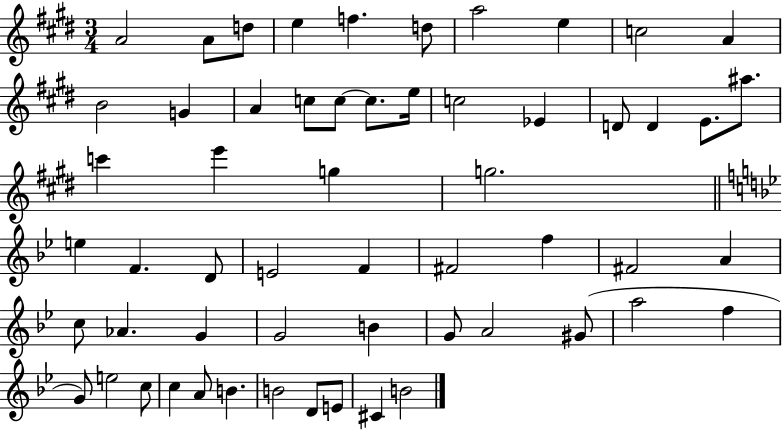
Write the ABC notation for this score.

X:1
T:
M:3/4
L:1/8
K:E
A4 A =d | e2 =f3 =d | a4 e2 | =c4 A2 |
B4 =G2 | A2 =c =c- =c3/2 e/2 | =c4 _E2 | =D =D2 E3/2 ^a3/2 |
=c'2 e'2 =g2 | =g6 ||
K:Bb
=e2 F3 D | =E4 F2 | ^F4 =f2 | ^F4 A2 |
c _A3 G2 | G4 =B2 | G A4 (^G | a4 f2 |
G) =e4 c | c2 A =B3 | =B4 D =E | ^C2 =B4 |]